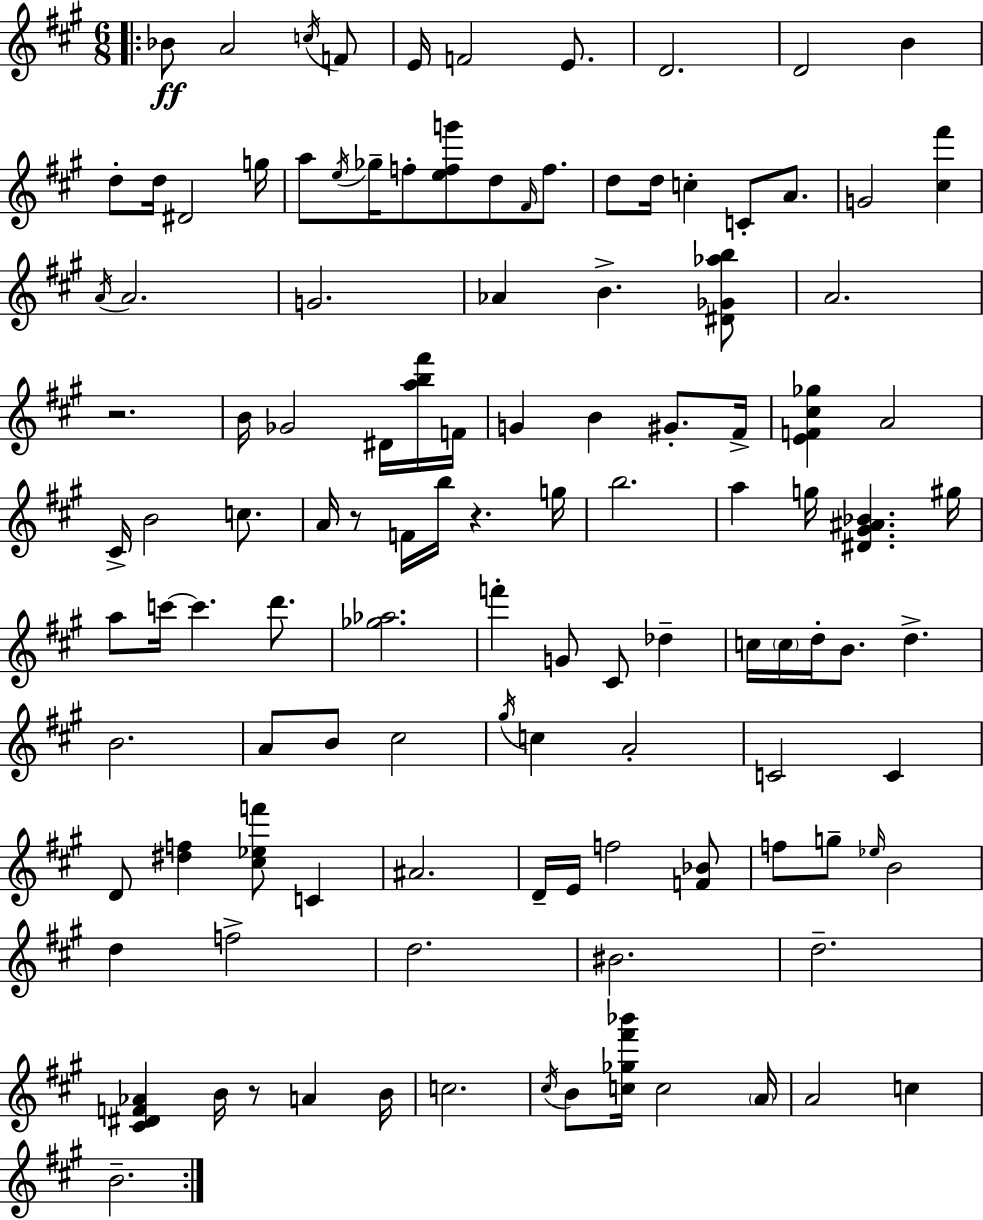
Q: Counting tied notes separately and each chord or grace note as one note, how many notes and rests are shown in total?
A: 117